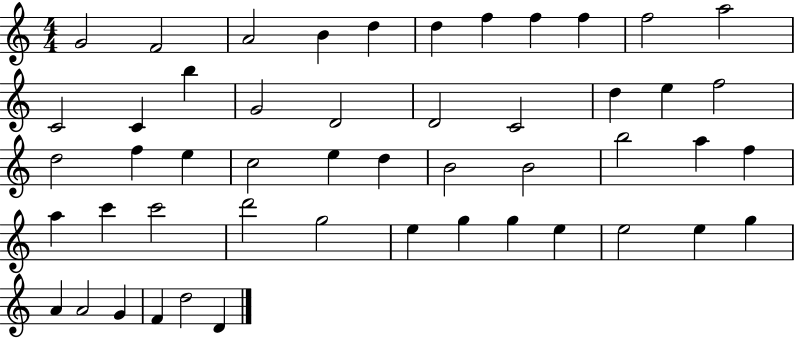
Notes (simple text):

G4/h F4/h A4/h B4/q D5/q D5/q F5/q F5/q F5/q F5/h A5/h C4/h C4/q B5/q G4/h D4/h D4/h C4/h D5/q E5/q F5/h D5/h F5/q E5/q C5/h E5/q D5/q B4/h B4/h B5/h A5/q F5/q A5/q C6/q C6/h D6/h G5/h E5/q G5/q G5/q E5/q E5/h E5/q G5/q A4/q A4/h G4/q F4/q D5/h D4/q